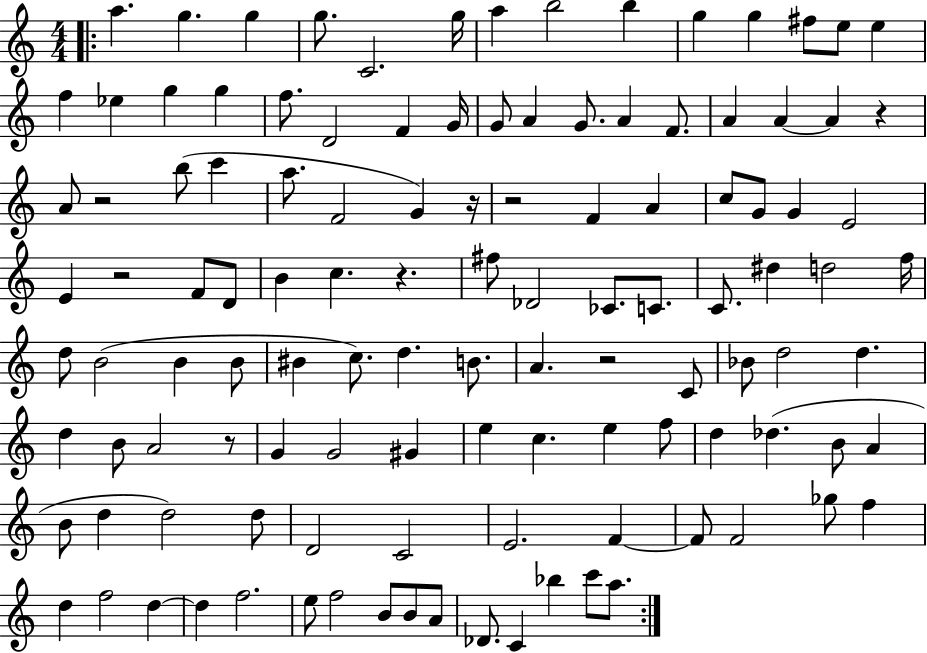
{
  \clef treble
  \numericTimeSignature
  \time 4/4
  \key c \major
  \repeat volta 2 { \bar ".|:" a''4. g''4. g''4 | g''8. c'2. g''16 | a''4 b''2 b''4 | g''4 g''4 fis''8 e''8 e''4 | \break f''4 ees''4 g''4 g''4 | f''8. d'2 f'4 g'16 | g'8 a'4 g'8. a'4 f'8. | a'4 a'4~ a'4 r4 | \break a'8 r2 b''8( c'''4 | a''8. f'2 g'4) r16 | r2 f'4 a'4 | c''8 g'8 g'4 e'2 | \break e'4 r2 f'8 d'8 | b'4 c''4. r4. | fis''8 des'2 ces'8. c'8. | c'8. dis''4 d''2 f''16 | \break d''8 b'2( b'4 b'8 | bis'4 c''8.) d''4. b'8. | a'4. r2 c'8 | bes'8 d''2 d''4. | \break d''4 b'8 a'2 r8 | g'4 g'2 gis'4 | e''4 c''4. e''4 f''8 | d''4 des''4.( b'8 a'4 | \break b'8 d''4 d''2) d''8 | d'2 c'2 | e'2. f'4~ | f'8 f'2 ges''8 f''4 | \break d''4 f''2 d''4~ | d''4 f''2. | e''8 f''2 b'8 b'8 a'8 | des'8. c'4 bes''4 c'''8 a''8. | \break }
}